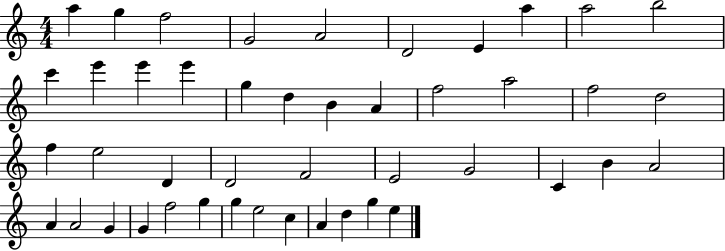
{
  \clef treble
  \numericTimeSignature
  \time 4/4
  \key c \major
  a''4 g''4 f''2 | g'2 a'2 | d'2 e'4 a''4 | a''2 b''2 | \break c'''4 e'''4 e'''4 e'''4 | g''4 d''4 b'4 a'4 | f''2 a''2 | f''2 d''2 | \break f''4 e''2 d'4 | d'2 f'2 | e'2 g'2 | c'4 b'4 a'2 | \break a'4 a'2 g'4 | g'4 f''2 g''4 | g''4 e''2 c''4 | a'4 d''4 g''4 e''4 | \break \bar "|."
}